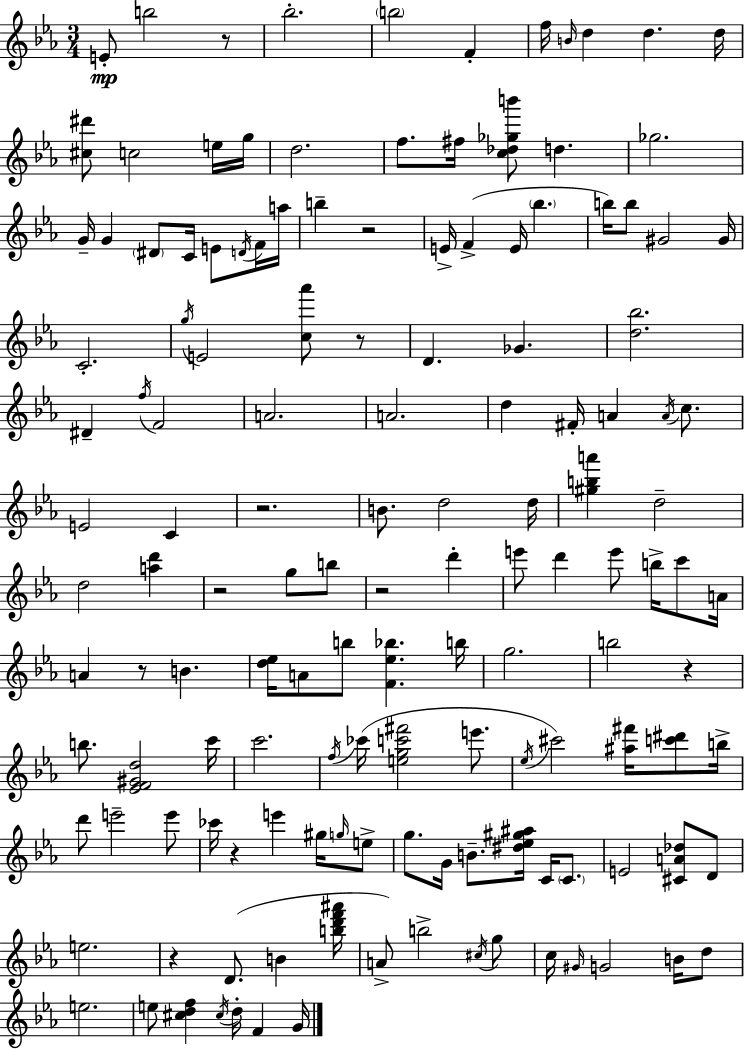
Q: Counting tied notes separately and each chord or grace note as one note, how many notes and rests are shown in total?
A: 141